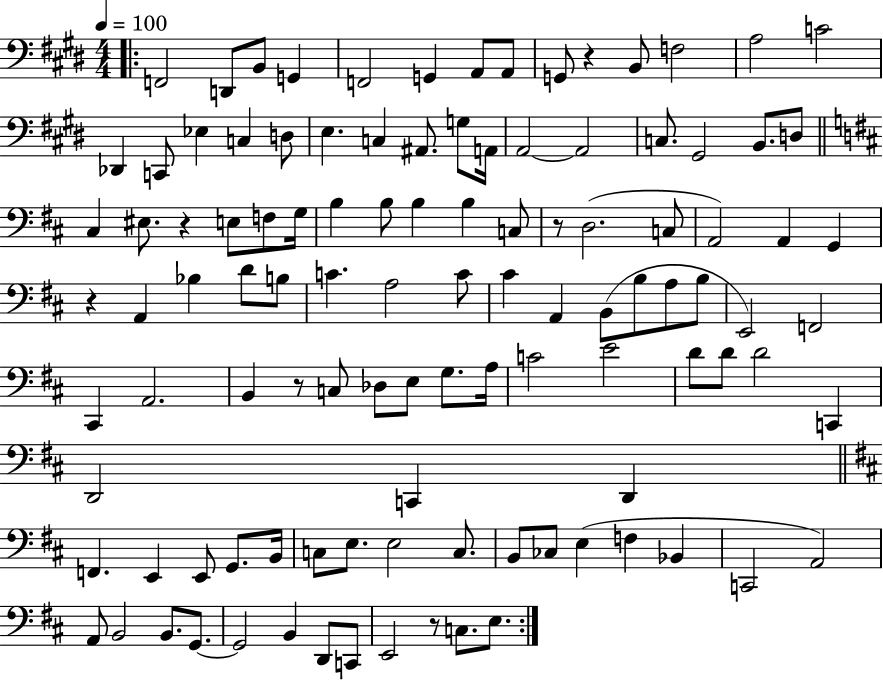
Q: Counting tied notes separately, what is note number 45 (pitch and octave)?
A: A2